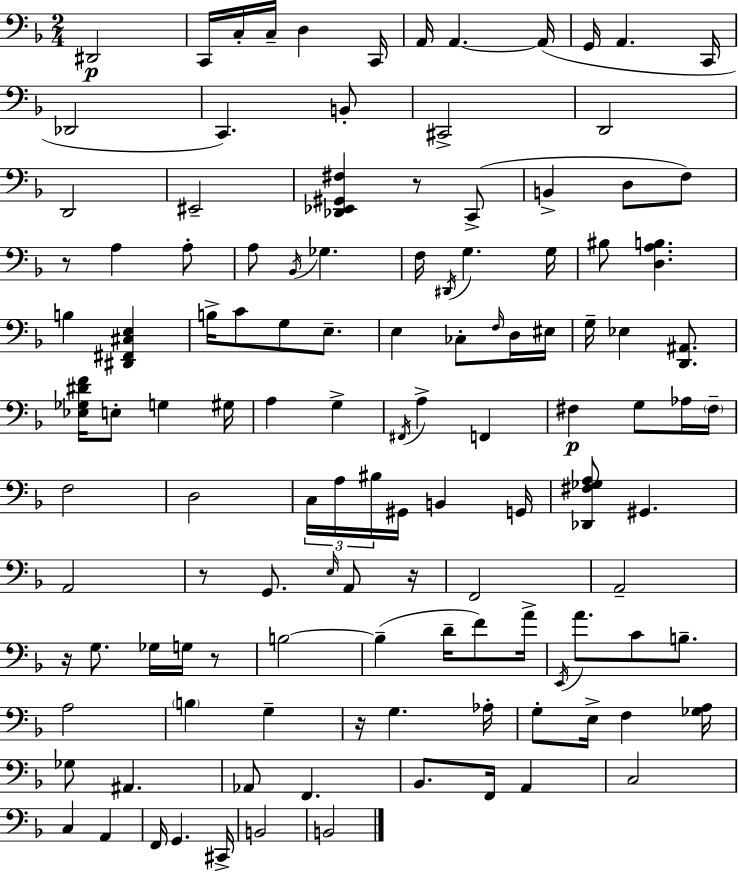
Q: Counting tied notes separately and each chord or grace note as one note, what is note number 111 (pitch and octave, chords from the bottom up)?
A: G2